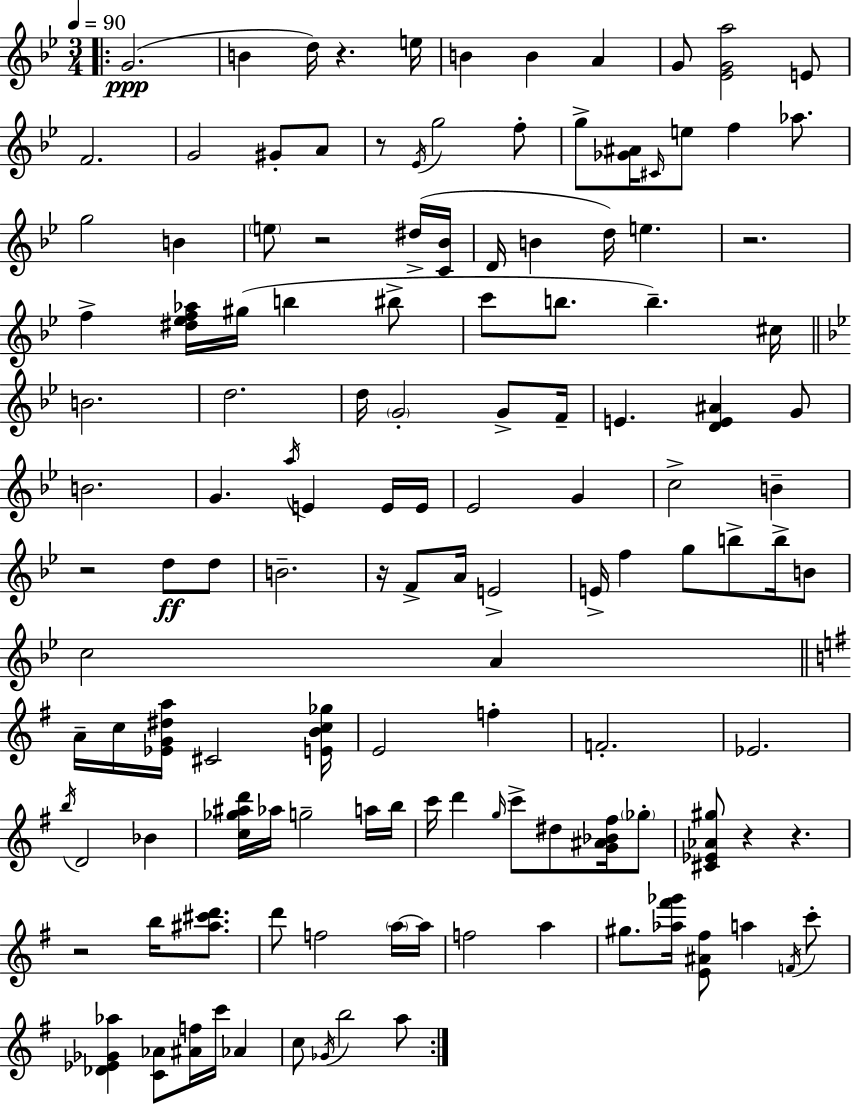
{
  \clef treble
  \numericTimeSignature
  \time 3/4
  \key bes \major
  \tempo 4 = 90
  \repeat volta 2 { \bar ".|:" g'2.(\ppp | b'4 d''16) r4. e''16 | b'4 b'4 a'4 | g'8 <ees' g' a''>2 e'8 | \break f'2. | g'2 gis'8-. a'8 | r8 \acciaccatura { ees'16 } g''2 f''8-. | g''8-> <ges' ais'>16 \grace { cis'16 } e''8 f''4 aes''8. | \break g''2 b'4 | \parenthesize e''8 r2 dis''16->( <c' bes'>16 | d'16 b'4 d''16) e''4. | r2. | \break f''4-> <dis'' ees'' f'' aes''>16 gis''16( b''4 bis''8-> | c'''8 b''8. b''4.--) cis''16 | \bar "||" \break \key bes \major b'2. | d''2. | d''16 \parenthesize g'2-. g'8-> f'16-- | e'4. <d' e' ais'>4 g'8 | \break b'2. | g'4. \acciaccatura { a''16 } e'4 e'16 e'16 | ees'2 g'4 | c''2-> b'4-- | \break r2 d''8\ff d''8 | b'2.-- | r16 f'8-> a'16 e'2-> | e'16-> f''4 g''8 b''8-> b''16-> b'8 | \break c''2 a'4 | \bar "||" \break \key e \minor a'16-- c''16 <ees' g' dis'' a''>16 cis'2 <e' b' c'' ges''>16 | e'2 f''4-. | f'2.-. | ees'2. | \break \acciaccatura { b''16 } d'2 bes'4 | <c'' ges'' ais'' d'''>16 aes''16 g''2-- a''16 b''16 | c'''16 d'''4 \grace { g''16 } c'''8-> dis''8 <g' ais' bes' fis''>16 \parenthesize ges''8-. | <cis' ees' aes' gis''>8 r4 r4. | \break r2 b''16 <ais'' cis''' d'''>8. | d'''8 f''2 \parenthesize a''16~ a''16 | f''2 a''4 | gis''8. <aes'' fis''' ges'''>16 <e' ais' fis''>8 a''4 \acciaccatura { f'16 } c'''8-. | \break <des' ees' ges' aes''>4 <c' aes'>8 <ais' f''>16 c'''16 aes'4 | c''8 \acciaccatura { ges'16 } b''2 a''8 | }
}